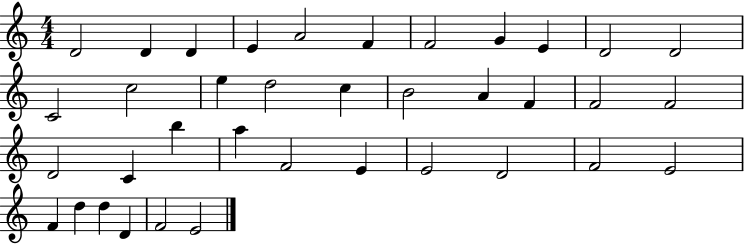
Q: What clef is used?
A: treble